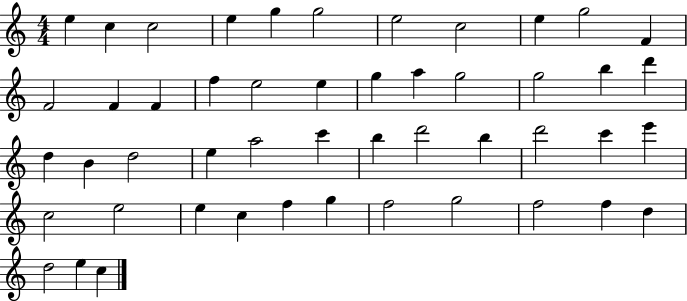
{
  \clef treble
  \numericTimeSignature
  \time 4/4
  \key c \major
  e''4 c''4 c''2 | e''4 g''4 g''2 | e''2 c''2 | e''4 g''2 f'4 | \break f'2 f'4 f'4 | f''4 e''2 e''4 | g''4 a''4 g''2 | g''2 b''4 d'''4 | \break d''4 b'4 d''2 | e''4 a''2 c'''4 | b''4 d'''2 b''4 | d'''2 c'''4 e'''4 | \break c''2 e''2 | e''4 c''4 f''4 g''4 | f''2 g''2 | f''2 f''4 d''4 | \break d''2 e''4 c''4 | \bar "|."
}